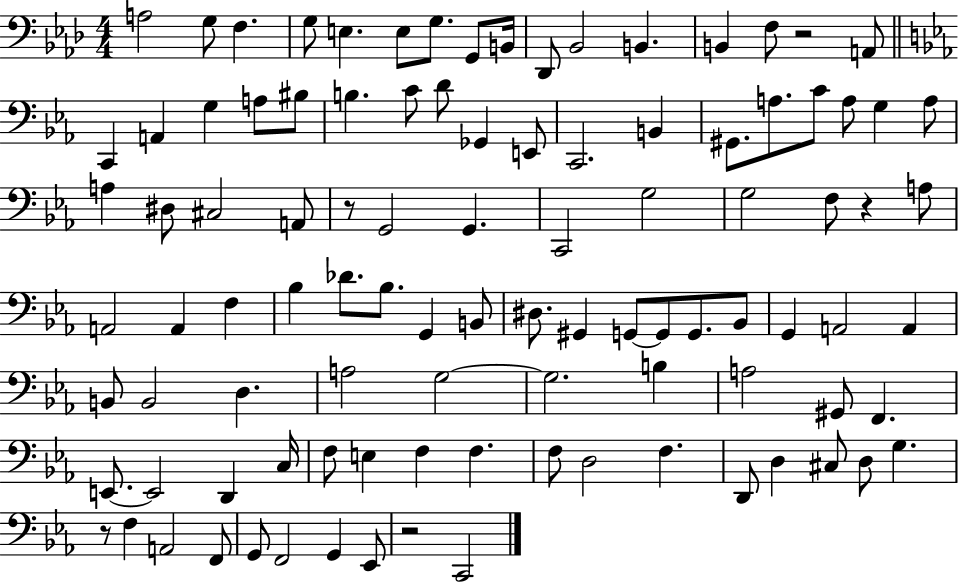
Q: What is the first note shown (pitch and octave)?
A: A3